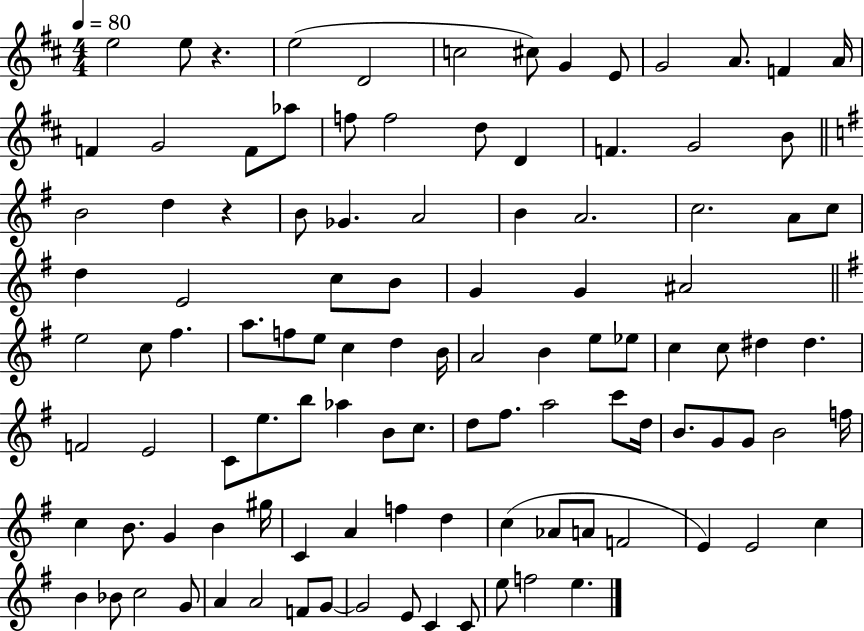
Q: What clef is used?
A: treble